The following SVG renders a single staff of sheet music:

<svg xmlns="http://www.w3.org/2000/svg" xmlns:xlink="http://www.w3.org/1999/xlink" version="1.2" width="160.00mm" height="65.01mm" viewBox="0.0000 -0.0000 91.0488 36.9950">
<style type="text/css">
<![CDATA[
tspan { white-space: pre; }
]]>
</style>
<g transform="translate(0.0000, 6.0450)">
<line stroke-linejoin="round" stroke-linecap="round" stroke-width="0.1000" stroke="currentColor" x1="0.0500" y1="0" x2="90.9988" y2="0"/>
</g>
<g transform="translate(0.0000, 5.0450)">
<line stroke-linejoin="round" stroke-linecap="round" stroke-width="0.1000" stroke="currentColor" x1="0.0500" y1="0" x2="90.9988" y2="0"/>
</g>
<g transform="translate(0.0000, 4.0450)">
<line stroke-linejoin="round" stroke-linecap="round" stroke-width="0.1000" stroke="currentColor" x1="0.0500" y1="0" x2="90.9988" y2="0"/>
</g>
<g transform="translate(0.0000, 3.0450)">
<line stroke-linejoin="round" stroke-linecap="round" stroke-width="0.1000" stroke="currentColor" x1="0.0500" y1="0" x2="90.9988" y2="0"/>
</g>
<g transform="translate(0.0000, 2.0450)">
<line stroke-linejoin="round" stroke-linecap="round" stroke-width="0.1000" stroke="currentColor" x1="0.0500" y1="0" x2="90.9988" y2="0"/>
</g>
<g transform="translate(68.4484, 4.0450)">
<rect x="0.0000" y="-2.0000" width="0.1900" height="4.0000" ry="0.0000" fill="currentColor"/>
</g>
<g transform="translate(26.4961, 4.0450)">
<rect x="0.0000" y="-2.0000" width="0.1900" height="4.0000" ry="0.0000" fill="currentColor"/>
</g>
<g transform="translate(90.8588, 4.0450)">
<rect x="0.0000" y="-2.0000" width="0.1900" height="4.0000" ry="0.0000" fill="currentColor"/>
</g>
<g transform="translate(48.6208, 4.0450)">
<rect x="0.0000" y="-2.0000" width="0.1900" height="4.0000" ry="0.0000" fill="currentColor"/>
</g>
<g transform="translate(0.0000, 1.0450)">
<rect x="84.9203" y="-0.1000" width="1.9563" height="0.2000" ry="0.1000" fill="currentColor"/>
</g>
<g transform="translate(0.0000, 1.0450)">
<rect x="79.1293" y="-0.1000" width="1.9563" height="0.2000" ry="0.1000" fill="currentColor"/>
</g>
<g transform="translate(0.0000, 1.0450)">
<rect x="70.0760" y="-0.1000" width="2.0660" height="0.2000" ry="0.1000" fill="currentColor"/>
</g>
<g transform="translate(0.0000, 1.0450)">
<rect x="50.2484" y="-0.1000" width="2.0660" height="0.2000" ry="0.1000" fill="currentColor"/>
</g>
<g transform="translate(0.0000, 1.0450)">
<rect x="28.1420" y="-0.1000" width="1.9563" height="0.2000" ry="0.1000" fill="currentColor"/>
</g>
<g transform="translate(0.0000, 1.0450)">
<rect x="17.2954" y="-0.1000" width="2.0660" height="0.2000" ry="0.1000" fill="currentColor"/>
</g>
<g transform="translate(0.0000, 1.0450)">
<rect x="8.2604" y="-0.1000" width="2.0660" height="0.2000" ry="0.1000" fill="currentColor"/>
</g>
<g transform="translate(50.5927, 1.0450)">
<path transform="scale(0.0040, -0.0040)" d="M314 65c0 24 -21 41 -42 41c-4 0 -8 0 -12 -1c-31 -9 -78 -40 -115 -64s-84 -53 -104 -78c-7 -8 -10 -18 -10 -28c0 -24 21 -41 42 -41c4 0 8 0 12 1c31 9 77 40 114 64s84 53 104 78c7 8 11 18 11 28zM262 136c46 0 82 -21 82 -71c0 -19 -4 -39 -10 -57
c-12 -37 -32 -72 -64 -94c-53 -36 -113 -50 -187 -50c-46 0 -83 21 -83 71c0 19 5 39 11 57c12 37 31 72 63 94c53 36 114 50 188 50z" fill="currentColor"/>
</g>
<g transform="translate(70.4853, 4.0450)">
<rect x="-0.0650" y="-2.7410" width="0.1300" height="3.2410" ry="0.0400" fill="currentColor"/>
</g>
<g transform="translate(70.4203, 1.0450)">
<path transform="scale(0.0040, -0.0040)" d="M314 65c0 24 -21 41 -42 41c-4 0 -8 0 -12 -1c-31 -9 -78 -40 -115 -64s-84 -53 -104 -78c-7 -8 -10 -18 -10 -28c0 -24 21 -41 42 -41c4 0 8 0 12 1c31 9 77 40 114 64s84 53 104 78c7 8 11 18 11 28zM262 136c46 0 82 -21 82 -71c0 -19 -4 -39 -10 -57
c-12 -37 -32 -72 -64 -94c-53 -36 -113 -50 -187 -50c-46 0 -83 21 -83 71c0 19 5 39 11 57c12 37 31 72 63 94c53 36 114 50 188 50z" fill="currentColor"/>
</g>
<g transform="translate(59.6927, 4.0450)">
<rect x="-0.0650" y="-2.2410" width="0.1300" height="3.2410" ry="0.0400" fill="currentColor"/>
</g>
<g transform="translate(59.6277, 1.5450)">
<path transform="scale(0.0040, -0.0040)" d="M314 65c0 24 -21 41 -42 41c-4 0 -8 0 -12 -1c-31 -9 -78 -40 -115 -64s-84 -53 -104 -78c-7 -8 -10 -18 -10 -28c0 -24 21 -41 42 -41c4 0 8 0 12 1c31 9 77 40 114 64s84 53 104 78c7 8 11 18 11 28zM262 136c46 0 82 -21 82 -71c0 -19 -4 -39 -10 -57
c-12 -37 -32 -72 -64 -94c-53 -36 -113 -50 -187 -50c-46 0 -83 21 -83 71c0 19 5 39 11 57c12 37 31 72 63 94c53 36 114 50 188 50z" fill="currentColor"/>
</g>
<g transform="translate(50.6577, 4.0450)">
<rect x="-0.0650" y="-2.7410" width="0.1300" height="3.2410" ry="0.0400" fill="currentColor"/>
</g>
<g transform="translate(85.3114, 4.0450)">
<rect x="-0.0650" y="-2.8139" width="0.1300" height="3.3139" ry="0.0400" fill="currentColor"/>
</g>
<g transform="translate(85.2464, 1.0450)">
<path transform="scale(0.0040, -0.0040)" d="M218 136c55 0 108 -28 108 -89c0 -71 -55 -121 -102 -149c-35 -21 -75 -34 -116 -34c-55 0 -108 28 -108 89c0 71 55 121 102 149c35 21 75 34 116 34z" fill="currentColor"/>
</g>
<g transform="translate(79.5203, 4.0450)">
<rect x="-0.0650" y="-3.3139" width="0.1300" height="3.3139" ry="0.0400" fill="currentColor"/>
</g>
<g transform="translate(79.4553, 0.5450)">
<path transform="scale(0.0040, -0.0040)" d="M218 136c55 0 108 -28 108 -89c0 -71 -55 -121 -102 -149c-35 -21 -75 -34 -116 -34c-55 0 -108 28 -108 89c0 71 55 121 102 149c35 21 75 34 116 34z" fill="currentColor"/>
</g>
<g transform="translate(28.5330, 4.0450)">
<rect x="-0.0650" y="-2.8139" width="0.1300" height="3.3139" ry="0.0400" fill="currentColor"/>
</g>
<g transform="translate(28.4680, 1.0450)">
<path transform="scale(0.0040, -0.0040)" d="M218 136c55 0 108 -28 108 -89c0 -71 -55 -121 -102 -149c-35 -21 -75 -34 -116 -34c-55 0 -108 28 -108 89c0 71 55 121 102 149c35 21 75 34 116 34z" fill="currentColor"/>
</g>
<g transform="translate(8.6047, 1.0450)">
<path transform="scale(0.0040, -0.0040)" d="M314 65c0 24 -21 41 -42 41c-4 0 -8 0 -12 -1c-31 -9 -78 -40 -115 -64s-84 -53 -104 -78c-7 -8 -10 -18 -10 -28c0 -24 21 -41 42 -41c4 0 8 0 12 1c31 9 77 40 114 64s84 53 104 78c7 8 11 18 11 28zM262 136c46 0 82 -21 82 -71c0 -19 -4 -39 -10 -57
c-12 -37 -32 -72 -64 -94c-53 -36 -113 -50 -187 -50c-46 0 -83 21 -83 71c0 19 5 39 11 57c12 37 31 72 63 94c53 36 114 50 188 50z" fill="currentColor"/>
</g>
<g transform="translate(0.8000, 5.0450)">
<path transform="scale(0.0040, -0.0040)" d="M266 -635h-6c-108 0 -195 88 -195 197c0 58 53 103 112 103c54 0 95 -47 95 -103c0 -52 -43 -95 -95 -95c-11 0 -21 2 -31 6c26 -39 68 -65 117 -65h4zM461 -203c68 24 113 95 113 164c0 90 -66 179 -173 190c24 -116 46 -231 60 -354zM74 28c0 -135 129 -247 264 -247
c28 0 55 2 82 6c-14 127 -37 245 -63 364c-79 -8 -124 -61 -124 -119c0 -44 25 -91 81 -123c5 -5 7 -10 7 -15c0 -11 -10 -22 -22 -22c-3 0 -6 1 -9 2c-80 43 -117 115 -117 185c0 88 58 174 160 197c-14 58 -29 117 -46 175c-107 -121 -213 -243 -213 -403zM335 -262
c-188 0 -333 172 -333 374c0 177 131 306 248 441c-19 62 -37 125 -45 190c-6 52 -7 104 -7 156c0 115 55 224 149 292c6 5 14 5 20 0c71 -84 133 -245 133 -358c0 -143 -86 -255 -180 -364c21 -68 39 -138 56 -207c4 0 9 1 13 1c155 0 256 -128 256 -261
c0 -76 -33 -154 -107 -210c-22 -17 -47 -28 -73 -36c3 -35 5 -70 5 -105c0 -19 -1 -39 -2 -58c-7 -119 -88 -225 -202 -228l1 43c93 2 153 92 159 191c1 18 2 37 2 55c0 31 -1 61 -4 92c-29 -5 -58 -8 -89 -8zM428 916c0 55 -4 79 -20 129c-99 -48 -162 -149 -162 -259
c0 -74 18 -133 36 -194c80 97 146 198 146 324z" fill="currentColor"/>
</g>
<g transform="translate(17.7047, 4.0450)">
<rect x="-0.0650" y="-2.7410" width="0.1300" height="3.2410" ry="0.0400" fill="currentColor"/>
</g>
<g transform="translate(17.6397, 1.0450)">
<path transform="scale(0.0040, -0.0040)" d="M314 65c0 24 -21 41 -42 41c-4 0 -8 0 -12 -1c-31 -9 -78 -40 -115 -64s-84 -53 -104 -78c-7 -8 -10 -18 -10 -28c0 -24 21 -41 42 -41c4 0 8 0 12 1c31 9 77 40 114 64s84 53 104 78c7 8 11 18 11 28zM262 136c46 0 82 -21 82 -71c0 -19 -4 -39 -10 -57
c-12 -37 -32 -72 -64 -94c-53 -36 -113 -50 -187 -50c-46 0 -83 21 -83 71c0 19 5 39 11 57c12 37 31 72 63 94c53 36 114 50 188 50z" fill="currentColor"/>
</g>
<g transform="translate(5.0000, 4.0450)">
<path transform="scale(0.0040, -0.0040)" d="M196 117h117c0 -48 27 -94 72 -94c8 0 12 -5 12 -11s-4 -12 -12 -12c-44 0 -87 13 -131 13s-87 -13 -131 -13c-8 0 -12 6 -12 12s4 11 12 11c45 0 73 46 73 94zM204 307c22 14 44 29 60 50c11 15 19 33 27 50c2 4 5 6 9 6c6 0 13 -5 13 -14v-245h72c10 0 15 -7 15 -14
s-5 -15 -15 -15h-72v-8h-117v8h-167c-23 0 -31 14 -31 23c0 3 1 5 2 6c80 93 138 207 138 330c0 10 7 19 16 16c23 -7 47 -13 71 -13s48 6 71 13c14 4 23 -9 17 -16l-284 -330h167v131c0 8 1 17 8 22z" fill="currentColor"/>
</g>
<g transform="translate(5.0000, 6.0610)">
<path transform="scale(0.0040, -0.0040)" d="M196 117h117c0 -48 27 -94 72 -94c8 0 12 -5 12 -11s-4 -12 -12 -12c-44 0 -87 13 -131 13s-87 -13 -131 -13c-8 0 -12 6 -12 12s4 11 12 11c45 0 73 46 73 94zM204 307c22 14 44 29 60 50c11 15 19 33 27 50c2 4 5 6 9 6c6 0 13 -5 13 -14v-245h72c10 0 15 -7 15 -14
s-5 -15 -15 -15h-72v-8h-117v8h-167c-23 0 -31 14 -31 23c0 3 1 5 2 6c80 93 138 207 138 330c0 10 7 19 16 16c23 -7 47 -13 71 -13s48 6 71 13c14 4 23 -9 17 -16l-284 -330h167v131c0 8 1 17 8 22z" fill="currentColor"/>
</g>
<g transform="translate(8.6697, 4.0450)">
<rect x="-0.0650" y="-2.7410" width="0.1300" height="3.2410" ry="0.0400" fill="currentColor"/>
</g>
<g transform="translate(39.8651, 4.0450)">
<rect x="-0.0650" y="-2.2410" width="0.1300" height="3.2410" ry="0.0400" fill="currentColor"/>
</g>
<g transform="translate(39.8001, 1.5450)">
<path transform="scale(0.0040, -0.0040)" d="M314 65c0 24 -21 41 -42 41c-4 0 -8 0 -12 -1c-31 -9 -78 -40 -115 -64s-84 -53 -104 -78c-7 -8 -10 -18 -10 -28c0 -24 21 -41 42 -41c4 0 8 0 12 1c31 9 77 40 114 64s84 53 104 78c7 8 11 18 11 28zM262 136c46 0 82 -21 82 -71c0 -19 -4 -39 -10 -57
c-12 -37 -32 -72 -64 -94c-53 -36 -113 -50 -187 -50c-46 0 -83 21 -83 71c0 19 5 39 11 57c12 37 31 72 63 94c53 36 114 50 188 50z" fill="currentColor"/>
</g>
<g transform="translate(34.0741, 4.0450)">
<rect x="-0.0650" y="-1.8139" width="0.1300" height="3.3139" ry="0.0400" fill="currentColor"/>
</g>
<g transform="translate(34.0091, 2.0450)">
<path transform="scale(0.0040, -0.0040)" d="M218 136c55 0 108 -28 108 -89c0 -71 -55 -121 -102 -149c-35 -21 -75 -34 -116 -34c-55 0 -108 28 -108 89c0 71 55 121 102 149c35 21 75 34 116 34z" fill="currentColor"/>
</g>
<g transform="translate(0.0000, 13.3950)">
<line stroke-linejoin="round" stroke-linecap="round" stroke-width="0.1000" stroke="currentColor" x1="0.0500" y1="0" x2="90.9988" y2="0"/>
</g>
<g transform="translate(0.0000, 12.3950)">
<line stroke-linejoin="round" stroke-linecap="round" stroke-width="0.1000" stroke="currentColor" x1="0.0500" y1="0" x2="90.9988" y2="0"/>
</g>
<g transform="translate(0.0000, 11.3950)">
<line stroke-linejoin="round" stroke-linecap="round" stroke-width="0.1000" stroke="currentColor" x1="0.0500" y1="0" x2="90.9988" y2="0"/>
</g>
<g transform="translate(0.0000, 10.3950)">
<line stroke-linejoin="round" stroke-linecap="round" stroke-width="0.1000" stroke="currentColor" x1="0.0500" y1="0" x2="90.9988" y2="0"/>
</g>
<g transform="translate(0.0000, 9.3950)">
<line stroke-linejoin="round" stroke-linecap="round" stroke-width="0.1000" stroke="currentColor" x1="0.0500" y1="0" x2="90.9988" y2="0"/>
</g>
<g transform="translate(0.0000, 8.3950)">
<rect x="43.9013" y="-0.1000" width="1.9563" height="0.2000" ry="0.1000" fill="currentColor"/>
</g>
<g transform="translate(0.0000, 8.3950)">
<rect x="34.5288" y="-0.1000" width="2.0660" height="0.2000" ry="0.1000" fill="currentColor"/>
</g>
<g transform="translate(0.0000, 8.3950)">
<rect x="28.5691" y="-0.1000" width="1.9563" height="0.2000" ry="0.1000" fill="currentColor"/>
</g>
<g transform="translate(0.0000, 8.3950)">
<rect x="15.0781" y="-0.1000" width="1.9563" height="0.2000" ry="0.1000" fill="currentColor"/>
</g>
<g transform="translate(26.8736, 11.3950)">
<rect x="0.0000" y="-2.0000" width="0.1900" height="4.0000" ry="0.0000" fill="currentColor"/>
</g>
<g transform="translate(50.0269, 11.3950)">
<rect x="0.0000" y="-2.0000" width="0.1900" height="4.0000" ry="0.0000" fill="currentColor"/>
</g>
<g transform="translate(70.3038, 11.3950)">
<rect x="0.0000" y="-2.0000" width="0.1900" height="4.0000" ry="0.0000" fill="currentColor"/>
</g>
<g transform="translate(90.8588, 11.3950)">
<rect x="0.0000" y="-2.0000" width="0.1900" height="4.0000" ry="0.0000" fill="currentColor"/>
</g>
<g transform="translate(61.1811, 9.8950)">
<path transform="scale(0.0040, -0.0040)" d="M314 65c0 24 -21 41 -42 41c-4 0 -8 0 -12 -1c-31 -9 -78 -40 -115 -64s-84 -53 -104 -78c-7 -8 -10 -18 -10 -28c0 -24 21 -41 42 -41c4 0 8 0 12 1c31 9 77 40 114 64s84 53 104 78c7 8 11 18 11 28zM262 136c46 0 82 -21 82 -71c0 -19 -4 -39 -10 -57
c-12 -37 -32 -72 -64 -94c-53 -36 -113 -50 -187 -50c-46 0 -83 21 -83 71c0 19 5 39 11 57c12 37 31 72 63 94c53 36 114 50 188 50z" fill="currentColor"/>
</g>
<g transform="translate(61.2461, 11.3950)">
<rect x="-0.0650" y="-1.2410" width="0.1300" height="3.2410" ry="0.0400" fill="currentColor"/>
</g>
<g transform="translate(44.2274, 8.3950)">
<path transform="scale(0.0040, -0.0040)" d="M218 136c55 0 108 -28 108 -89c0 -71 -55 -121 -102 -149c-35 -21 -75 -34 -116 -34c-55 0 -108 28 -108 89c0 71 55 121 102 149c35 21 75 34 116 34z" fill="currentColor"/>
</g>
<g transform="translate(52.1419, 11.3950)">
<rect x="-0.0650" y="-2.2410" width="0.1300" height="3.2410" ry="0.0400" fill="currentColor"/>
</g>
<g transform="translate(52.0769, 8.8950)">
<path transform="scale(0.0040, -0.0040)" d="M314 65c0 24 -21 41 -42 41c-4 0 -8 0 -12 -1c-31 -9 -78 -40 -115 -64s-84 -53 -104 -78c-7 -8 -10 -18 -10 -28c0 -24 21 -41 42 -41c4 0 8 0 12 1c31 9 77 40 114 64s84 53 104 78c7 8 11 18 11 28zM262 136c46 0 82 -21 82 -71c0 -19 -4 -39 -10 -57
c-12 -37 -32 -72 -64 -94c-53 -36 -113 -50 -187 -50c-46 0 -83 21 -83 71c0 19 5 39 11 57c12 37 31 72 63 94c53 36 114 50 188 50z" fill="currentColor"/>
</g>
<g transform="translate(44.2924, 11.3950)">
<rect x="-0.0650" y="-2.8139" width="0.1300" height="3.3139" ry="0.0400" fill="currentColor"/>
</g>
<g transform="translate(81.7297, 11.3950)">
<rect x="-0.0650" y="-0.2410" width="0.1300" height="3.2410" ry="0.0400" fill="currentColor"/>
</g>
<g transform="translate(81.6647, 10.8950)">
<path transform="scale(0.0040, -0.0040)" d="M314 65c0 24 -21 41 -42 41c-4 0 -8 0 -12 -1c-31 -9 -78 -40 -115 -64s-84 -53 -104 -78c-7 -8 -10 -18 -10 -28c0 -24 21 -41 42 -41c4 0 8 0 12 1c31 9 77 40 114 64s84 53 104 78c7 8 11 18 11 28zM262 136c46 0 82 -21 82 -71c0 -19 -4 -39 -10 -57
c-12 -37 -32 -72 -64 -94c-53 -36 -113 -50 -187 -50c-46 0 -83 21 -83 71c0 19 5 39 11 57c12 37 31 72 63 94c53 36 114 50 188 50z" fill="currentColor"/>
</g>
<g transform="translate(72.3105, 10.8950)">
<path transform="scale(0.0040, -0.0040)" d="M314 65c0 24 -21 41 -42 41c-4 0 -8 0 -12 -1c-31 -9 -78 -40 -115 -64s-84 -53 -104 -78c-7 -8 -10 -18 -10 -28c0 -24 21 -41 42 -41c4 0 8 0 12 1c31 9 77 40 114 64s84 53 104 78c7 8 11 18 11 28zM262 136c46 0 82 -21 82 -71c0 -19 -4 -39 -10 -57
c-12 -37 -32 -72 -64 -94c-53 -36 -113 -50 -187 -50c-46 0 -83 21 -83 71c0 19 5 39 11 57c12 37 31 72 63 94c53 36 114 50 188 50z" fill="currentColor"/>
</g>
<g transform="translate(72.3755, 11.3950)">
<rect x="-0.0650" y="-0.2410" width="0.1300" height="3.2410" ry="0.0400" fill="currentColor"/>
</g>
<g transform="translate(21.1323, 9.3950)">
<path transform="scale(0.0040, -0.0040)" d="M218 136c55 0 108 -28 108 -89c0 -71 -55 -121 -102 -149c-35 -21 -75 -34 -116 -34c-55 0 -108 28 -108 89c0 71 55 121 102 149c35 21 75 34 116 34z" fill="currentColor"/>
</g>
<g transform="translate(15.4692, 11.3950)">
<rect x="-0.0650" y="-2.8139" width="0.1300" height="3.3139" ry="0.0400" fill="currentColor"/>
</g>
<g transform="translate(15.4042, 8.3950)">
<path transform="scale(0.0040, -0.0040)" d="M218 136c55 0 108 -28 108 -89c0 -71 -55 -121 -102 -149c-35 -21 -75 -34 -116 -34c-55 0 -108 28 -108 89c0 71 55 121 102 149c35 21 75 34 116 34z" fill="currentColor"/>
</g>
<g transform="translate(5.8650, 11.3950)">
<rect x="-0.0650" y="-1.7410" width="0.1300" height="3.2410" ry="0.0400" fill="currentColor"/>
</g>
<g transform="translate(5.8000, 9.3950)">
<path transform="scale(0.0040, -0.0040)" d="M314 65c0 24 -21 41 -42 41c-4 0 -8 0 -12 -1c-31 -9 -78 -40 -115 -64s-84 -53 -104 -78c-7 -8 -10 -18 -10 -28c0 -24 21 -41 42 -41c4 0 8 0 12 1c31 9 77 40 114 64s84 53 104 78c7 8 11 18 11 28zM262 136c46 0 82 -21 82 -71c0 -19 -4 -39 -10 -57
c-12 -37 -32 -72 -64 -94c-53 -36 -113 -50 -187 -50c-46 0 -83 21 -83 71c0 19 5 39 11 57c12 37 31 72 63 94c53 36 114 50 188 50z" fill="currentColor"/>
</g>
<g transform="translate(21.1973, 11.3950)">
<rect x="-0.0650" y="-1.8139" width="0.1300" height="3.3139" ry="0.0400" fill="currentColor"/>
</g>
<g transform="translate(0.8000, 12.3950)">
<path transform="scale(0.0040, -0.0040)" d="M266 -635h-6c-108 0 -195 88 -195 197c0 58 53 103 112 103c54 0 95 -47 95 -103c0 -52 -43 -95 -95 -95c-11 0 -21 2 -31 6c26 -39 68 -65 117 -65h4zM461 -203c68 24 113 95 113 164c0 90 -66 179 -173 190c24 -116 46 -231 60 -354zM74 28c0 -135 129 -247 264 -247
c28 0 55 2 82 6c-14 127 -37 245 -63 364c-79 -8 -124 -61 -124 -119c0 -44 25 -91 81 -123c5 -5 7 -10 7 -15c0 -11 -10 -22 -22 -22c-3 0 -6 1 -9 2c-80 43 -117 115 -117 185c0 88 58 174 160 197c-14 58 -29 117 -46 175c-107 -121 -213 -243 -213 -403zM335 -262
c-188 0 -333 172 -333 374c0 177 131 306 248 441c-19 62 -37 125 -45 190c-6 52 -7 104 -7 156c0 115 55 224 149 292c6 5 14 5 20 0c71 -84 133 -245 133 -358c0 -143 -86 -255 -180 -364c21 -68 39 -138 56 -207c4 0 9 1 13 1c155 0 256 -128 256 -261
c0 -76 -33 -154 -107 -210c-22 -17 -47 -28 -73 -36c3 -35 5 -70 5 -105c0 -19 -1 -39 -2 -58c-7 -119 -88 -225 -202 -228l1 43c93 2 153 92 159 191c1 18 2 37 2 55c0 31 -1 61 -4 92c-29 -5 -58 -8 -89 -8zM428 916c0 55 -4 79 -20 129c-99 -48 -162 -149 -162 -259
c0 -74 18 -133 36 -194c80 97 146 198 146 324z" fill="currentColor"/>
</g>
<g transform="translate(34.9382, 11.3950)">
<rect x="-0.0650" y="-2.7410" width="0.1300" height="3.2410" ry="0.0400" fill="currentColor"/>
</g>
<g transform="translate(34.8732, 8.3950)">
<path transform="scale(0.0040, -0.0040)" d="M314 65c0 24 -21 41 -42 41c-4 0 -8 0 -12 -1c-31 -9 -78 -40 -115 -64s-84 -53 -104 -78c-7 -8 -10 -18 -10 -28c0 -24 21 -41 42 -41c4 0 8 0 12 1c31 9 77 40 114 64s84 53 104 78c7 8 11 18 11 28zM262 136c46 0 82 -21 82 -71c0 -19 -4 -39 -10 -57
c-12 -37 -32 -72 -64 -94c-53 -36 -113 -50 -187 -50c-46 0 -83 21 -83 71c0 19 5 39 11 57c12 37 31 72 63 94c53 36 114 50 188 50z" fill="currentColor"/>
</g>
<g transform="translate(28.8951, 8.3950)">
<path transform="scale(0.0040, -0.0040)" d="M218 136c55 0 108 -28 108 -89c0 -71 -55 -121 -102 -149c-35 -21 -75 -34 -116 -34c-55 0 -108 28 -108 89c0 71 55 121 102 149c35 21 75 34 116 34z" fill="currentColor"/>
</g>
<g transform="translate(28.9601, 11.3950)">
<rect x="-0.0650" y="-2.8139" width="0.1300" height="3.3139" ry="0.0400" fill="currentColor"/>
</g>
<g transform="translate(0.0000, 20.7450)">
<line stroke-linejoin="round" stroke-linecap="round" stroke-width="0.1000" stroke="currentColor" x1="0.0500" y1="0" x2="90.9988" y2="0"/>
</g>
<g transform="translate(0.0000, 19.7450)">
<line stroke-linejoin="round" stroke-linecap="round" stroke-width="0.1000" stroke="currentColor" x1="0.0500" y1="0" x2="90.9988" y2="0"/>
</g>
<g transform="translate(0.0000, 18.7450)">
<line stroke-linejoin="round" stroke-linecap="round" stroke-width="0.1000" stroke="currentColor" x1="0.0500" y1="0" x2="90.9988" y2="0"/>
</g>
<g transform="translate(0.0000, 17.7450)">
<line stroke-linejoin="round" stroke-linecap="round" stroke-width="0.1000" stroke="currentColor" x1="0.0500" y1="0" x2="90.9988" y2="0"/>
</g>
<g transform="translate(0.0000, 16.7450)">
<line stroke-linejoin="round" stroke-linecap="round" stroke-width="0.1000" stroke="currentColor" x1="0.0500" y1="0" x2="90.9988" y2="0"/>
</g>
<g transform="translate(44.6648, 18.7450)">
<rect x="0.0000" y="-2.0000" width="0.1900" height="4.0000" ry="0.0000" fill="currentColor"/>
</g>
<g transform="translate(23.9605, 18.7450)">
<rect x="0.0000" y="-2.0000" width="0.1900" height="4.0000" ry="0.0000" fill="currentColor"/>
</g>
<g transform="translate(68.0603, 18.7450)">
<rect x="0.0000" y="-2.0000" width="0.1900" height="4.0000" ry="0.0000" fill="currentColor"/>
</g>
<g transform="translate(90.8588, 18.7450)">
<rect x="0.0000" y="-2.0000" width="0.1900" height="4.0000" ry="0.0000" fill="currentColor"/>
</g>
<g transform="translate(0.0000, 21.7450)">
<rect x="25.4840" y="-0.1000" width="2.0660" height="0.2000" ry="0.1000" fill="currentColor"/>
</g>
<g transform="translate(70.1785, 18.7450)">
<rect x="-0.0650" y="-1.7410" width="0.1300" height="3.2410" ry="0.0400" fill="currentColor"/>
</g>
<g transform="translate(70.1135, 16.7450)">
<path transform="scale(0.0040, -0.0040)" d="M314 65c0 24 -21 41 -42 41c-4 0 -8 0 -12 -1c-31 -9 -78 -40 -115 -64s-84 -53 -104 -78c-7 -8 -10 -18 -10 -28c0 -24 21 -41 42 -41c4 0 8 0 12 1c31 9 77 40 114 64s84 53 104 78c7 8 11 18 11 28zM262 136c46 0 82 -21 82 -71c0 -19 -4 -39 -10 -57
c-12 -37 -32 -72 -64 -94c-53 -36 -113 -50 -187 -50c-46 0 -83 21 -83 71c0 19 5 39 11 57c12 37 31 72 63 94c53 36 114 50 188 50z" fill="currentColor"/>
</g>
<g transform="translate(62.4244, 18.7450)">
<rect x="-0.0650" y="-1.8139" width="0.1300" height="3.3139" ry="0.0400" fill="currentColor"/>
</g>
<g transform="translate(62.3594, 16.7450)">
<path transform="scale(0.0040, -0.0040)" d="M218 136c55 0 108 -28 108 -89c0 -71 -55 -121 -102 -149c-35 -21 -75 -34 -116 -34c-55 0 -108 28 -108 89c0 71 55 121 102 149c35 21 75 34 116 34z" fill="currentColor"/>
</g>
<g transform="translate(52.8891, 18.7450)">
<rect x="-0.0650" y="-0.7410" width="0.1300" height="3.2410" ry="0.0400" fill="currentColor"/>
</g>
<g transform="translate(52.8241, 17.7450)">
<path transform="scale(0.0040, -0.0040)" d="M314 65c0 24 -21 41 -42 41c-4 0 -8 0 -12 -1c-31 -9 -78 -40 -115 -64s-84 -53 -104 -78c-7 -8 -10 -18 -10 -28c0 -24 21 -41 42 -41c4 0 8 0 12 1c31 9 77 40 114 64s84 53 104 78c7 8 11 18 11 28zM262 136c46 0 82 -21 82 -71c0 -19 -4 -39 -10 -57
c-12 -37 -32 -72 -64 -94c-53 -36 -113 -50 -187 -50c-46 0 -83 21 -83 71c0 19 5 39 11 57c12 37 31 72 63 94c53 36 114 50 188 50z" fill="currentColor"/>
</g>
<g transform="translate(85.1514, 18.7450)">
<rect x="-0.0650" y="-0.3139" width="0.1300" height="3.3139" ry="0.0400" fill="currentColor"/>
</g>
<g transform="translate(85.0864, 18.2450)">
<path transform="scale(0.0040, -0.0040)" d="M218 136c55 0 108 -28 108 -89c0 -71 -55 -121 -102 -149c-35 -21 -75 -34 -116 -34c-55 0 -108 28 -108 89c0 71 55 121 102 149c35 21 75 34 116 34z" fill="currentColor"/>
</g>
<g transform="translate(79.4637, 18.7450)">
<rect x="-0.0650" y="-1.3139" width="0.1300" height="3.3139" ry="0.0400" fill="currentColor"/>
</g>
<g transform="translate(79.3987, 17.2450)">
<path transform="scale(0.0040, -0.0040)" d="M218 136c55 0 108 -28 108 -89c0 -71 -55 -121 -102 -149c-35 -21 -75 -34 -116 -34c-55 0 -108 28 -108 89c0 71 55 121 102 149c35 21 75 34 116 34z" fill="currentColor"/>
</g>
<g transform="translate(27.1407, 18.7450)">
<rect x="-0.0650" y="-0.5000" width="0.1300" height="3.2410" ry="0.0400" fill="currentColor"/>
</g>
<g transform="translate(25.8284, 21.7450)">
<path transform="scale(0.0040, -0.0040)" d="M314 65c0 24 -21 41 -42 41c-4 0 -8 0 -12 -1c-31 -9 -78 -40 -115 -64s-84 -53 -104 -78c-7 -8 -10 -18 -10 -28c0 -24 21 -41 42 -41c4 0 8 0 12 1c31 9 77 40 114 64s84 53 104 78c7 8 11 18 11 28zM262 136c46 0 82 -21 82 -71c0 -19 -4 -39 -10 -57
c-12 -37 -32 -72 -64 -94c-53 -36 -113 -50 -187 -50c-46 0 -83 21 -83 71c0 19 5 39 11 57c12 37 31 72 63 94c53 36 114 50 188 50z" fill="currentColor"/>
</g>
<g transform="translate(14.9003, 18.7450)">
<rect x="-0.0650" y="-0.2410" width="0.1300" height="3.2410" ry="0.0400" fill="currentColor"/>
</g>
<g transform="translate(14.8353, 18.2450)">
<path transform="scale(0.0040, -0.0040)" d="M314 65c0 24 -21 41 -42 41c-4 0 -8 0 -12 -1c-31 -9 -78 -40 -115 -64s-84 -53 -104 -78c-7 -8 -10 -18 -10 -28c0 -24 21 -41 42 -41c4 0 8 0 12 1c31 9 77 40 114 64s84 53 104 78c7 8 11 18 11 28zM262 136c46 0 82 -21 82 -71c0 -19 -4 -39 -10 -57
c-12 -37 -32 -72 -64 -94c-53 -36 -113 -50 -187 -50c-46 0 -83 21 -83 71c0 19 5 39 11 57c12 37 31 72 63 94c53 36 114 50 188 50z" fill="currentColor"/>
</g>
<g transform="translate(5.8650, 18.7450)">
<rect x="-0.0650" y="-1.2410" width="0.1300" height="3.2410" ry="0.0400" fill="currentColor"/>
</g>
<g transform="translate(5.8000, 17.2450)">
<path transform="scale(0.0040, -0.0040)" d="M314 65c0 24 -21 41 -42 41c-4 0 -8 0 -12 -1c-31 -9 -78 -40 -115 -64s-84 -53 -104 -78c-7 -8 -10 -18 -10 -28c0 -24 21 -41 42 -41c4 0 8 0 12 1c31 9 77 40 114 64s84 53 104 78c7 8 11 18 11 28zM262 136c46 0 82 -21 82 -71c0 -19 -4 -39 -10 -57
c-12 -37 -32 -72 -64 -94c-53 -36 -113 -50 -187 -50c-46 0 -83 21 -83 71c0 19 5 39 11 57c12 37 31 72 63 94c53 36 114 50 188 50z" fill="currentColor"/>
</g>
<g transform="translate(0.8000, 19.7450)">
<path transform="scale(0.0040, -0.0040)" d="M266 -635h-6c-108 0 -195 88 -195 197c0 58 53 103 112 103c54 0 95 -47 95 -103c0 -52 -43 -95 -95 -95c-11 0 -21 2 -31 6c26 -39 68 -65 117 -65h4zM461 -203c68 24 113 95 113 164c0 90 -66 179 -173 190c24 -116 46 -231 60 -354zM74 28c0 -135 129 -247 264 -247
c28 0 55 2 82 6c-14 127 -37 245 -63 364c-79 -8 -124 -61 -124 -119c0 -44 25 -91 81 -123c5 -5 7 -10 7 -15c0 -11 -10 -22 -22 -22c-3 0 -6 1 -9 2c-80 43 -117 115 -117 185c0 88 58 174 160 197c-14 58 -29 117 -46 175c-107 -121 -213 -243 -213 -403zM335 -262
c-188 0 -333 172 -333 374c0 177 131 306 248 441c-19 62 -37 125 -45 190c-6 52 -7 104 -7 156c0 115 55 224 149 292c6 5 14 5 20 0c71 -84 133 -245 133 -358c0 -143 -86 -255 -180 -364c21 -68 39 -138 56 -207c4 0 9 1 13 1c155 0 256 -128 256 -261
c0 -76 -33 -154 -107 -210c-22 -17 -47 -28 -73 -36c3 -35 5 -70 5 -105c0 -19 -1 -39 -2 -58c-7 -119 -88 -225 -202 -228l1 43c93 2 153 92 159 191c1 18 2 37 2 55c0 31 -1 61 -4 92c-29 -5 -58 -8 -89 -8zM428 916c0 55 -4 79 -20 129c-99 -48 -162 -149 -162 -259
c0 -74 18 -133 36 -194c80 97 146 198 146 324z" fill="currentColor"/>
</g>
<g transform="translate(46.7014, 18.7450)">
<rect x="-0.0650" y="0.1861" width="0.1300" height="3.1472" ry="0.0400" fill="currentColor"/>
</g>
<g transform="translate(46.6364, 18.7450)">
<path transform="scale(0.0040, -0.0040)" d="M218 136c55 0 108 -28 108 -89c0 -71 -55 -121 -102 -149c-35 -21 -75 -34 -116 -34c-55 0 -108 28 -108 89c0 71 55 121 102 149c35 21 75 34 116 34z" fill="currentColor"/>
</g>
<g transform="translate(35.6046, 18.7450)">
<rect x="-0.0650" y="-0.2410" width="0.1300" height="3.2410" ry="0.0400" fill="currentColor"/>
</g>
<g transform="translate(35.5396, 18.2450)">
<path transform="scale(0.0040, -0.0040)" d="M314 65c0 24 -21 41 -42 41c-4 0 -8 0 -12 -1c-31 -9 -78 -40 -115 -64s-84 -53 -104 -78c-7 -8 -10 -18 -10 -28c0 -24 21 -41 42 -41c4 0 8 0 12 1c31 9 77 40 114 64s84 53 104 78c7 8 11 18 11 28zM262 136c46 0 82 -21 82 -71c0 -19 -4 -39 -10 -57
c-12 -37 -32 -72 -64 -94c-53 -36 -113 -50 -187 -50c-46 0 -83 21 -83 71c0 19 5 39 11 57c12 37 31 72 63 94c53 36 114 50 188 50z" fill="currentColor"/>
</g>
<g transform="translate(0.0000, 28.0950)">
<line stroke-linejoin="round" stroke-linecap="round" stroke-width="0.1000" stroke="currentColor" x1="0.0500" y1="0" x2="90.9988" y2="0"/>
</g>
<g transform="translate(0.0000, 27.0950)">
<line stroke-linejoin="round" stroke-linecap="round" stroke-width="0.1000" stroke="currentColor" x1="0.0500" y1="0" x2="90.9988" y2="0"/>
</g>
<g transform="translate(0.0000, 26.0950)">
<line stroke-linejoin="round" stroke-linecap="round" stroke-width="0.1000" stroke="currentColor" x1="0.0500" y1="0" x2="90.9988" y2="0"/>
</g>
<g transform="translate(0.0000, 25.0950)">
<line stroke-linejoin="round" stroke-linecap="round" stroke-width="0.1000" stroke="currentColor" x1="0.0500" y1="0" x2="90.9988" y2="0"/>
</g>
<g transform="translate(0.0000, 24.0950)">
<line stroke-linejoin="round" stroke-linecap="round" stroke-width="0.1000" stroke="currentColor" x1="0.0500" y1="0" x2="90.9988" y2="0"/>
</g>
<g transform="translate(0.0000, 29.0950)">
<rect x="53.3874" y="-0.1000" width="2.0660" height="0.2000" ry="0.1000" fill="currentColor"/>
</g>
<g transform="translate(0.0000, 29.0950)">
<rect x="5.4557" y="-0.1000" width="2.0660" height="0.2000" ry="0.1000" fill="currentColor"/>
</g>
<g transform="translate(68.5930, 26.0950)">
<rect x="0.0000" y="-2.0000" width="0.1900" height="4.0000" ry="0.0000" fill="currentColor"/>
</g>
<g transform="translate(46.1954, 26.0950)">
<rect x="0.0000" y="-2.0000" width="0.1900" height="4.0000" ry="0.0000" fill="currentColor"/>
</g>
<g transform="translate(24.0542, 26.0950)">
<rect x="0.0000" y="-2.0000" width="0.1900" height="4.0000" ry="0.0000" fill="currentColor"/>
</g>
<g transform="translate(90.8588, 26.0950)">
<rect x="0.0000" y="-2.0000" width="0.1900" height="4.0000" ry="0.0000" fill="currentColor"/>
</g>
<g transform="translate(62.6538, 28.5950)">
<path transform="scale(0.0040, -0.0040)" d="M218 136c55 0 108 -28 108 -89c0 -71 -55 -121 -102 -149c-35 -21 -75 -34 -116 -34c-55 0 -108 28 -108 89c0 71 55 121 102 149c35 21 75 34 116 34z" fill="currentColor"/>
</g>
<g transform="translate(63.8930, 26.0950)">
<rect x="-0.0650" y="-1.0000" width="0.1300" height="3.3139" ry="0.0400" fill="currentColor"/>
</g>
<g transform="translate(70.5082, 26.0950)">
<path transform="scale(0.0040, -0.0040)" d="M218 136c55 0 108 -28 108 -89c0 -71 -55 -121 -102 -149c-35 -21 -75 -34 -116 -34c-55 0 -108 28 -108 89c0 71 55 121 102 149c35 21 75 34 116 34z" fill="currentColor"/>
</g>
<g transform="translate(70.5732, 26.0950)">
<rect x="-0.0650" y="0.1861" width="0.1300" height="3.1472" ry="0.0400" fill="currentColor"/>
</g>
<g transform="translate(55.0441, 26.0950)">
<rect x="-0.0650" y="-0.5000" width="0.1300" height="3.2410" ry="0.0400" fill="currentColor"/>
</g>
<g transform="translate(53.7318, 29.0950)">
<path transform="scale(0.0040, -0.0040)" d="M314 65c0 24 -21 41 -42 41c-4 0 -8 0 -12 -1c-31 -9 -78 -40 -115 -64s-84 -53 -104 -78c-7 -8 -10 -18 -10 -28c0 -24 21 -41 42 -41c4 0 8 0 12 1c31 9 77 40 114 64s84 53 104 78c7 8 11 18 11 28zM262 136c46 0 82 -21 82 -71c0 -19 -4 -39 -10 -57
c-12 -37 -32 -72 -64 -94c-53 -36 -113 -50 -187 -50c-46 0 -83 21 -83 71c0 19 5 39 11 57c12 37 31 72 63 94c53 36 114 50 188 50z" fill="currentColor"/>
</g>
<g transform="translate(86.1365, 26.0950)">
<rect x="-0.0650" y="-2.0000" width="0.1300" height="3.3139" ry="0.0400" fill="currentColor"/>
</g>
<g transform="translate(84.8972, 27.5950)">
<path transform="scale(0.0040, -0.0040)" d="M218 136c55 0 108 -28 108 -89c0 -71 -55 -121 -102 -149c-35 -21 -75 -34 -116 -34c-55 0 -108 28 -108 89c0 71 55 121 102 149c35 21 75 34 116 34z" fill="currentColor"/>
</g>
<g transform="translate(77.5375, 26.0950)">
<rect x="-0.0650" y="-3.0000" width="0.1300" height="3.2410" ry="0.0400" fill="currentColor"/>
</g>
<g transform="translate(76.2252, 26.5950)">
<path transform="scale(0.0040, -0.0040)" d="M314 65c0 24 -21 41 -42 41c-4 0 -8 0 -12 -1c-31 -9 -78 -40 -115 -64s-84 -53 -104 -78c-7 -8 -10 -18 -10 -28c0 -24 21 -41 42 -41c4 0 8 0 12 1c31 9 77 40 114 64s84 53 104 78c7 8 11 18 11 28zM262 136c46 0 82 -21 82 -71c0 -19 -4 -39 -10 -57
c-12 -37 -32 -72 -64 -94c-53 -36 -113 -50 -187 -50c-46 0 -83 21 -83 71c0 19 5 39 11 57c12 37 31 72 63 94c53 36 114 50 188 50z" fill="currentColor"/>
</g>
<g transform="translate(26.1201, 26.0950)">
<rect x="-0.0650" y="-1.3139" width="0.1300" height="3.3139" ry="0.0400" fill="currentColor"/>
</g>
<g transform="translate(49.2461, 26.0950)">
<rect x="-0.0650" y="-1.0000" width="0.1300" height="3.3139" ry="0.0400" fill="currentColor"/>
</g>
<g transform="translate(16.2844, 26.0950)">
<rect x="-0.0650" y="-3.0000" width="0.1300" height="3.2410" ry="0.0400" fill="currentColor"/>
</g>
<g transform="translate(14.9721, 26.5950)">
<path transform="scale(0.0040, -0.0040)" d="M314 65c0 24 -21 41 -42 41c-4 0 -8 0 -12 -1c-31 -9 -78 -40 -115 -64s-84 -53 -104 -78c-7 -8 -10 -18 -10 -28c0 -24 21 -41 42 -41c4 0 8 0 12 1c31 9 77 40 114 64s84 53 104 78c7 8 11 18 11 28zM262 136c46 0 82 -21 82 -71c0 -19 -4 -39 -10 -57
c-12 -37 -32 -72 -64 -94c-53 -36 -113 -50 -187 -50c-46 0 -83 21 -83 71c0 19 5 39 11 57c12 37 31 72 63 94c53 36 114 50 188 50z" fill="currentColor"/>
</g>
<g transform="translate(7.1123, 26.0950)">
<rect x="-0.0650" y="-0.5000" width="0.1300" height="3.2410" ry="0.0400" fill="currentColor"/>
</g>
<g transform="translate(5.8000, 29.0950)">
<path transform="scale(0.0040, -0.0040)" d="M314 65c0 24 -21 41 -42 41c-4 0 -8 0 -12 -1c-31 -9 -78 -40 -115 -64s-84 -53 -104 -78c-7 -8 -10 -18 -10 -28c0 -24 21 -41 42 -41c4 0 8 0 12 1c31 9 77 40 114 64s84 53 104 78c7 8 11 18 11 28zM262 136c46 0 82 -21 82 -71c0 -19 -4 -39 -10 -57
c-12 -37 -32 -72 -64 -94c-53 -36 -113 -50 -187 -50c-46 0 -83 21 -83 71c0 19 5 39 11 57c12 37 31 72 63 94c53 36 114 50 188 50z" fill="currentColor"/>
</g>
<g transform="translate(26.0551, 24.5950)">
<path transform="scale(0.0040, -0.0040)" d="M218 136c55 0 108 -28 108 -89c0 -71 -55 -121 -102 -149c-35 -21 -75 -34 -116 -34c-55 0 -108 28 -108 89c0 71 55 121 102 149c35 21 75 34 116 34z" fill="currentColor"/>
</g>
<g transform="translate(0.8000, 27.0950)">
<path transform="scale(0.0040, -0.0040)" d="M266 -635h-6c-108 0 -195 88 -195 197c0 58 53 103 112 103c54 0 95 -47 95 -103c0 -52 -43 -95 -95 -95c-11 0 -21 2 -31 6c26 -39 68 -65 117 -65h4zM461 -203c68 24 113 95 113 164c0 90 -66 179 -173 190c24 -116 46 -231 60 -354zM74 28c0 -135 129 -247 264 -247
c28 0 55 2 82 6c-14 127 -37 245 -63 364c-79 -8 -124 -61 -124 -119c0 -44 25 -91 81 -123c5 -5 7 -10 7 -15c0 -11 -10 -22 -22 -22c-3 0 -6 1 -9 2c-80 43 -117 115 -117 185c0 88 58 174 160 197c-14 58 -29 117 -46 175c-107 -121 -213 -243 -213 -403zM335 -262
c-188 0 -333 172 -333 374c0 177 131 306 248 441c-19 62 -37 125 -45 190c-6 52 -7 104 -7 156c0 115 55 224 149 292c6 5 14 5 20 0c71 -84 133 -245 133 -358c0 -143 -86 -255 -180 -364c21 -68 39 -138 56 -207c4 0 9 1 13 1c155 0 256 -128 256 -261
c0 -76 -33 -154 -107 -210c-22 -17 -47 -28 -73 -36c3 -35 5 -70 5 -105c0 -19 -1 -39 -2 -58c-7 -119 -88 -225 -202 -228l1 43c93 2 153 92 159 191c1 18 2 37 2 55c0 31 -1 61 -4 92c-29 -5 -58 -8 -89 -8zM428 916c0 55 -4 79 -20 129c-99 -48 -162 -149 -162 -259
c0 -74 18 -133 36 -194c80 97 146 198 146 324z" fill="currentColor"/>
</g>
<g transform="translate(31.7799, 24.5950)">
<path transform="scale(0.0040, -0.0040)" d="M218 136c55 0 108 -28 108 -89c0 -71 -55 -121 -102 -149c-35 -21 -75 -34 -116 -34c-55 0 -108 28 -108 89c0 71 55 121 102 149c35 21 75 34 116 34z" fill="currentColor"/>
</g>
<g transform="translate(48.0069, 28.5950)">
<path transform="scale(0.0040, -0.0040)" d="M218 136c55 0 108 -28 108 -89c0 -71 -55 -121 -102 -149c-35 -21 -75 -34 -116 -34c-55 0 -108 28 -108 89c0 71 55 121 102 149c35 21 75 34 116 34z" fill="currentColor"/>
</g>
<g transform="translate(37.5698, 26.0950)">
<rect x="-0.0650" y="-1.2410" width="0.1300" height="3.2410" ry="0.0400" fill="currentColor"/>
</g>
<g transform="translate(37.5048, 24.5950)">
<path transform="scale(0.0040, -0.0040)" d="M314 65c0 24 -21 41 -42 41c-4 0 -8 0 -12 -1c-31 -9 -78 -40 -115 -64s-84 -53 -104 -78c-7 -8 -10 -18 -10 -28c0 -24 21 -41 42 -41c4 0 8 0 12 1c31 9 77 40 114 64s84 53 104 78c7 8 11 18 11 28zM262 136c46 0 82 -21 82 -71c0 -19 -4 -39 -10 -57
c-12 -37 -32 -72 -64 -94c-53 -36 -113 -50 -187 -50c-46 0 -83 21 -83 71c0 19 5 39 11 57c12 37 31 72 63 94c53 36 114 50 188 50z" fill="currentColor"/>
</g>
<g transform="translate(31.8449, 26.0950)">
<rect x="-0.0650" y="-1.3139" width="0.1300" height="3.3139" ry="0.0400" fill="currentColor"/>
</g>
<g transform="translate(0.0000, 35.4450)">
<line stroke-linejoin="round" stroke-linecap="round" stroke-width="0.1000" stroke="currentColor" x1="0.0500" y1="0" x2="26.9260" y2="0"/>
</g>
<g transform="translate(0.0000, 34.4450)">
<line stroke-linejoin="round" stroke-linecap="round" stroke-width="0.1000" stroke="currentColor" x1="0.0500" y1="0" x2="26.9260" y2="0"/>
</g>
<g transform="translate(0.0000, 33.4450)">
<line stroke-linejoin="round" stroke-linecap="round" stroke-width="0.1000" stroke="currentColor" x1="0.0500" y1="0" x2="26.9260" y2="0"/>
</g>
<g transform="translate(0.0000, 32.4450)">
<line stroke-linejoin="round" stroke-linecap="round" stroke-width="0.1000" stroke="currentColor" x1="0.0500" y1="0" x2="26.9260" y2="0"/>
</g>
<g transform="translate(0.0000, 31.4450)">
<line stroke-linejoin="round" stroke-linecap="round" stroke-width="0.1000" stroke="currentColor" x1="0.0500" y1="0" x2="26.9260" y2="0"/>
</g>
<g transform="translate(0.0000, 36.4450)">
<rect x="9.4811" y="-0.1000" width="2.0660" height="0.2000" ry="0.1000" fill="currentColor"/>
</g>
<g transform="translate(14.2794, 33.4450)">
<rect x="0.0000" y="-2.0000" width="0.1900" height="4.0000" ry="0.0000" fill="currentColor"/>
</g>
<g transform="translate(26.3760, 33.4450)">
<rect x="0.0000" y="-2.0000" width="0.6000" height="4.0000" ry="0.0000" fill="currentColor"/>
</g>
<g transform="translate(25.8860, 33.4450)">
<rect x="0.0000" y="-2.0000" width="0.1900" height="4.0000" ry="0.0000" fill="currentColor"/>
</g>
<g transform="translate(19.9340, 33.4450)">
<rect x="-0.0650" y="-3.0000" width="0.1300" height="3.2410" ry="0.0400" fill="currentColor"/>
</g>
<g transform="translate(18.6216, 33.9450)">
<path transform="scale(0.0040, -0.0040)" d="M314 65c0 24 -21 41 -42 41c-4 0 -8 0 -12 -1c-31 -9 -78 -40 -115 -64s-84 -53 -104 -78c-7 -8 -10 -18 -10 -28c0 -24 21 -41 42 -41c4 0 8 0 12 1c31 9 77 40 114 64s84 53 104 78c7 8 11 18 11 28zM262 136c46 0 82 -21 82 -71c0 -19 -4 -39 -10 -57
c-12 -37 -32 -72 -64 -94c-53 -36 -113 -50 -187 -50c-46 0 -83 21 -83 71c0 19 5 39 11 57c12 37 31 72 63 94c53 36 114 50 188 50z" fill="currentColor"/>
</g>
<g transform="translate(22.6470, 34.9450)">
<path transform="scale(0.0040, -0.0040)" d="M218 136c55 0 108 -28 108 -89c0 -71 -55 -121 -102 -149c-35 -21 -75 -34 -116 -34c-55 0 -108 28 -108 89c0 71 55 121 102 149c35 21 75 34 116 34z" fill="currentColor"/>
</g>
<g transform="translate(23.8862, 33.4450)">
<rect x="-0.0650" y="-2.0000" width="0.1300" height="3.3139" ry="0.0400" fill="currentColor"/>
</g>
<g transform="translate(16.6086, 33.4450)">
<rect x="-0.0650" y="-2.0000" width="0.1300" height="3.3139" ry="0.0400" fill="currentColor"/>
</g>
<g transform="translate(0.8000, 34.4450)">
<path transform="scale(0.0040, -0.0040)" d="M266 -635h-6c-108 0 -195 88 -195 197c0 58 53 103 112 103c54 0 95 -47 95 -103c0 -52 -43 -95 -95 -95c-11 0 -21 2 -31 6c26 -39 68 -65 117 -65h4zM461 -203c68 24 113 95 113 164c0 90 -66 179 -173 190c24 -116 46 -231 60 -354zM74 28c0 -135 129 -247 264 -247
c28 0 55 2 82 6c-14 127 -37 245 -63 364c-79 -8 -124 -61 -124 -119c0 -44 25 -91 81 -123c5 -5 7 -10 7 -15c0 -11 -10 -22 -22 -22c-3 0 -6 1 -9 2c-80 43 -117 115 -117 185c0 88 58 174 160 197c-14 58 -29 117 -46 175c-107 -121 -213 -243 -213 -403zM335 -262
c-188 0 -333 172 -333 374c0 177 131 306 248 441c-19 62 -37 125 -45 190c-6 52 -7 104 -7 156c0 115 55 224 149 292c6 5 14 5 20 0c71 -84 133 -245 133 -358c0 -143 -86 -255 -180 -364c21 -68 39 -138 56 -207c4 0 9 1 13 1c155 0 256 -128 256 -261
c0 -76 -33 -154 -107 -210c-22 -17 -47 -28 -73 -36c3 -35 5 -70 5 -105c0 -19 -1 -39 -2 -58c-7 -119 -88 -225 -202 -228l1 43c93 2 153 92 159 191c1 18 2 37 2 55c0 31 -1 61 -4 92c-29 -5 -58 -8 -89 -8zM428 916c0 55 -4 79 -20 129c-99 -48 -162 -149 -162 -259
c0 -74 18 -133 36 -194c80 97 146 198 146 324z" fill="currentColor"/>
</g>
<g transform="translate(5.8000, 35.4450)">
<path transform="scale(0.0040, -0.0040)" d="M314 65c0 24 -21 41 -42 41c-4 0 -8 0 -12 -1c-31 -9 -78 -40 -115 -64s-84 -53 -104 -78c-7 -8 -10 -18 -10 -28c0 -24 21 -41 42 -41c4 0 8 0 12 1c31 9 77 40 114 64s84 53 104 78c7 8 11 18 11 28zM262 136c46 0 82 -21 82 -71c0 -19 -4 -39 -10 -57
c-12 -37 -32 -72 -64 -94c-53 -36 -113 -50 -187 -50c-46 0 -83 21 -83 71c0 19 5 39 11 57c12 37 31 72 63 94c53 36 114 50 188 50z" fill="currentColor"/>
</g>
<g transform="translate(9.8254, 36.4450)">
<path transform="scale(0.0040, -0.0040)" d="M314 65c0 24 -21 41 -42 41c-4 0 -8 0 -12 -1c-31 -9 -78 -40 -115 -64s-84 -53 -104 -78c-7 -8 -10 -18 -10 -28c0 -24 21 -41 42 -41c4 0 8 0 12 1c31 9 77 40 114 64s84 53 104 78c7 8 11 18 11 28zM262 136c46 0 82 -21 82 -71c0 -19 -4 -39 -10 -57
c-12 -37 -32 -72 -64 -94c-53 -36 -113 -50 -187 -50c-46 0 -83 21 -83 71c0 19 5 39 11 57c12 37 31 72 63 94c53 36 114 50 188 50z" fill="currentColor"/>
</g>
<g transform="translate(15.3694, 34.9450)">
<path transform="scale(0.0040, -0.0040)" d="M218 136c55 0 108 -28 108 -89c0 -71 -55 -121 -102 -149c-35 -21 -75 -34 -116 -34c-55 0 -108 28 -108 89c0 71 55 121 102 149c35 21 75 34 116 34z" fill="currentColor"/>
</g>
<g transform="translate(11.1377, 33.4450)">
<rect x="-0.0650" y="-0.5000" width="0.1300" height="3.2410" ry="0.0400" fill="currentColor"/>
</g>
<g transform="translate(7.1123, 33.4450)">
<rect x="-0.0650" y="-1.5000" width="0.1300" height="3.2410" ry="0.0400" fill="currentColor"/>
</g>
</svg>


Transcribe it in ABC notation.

X:1
T:
M:4/4
L:1/8
K:C
a4 a4 | a2 f2 g4 | a4 g4 | a4 b2 a2 |
f4 a2 f2 | a2 a4 a2 | g4 e4 | c4 c4 |
e4 c4 | C4 c4 | B2 d4 f2 | f4 e2 c2 |
C4 A4 | e2 e2 e4 | D2 C4 D2 | B2 A4 F2 |
E4 C4 | F2 A4 F2 |]